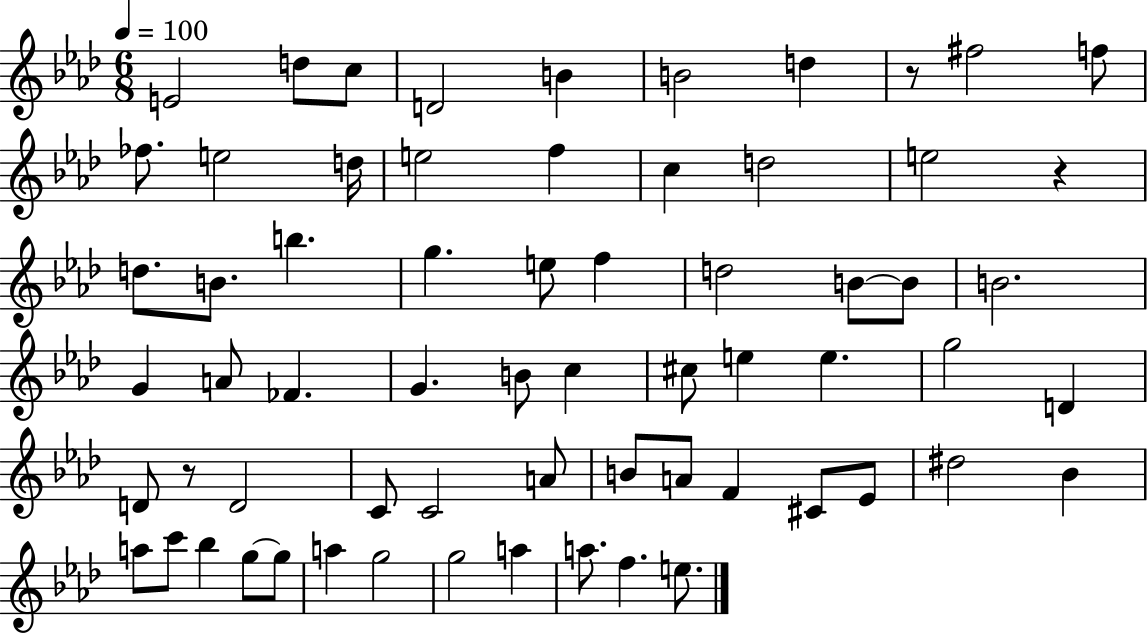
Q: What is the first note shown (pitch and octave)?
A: E4